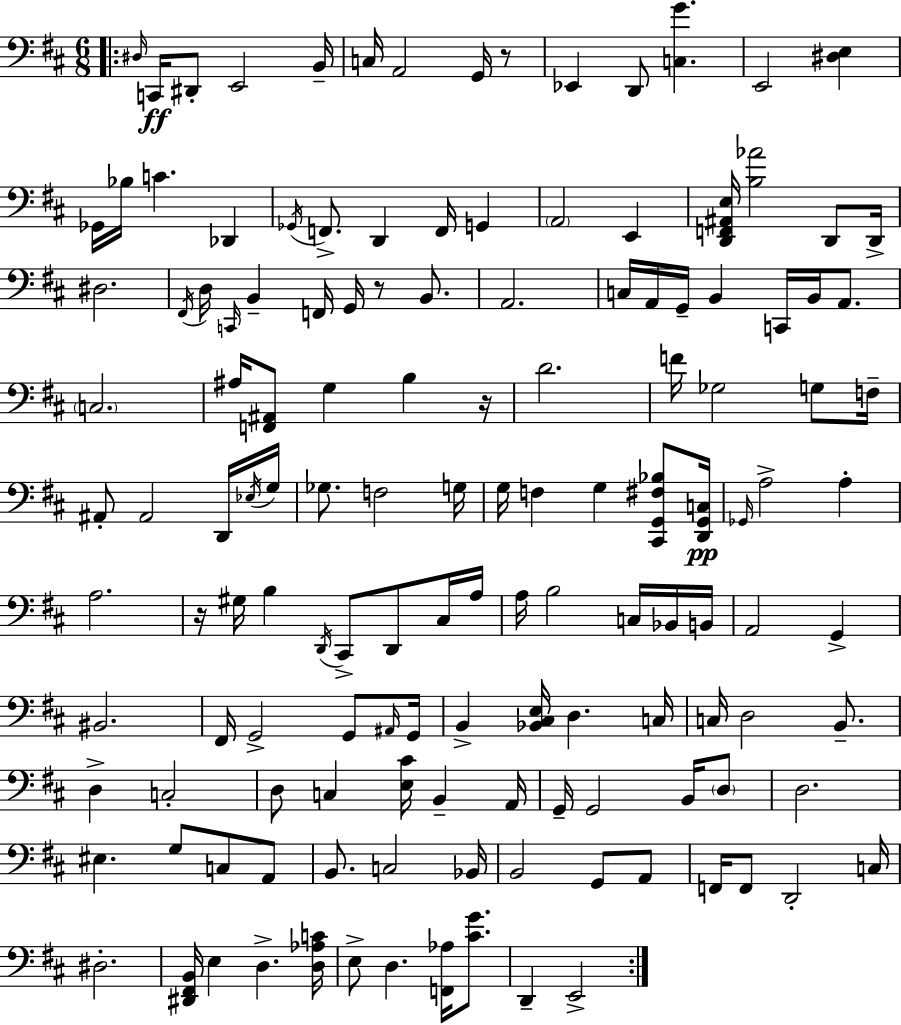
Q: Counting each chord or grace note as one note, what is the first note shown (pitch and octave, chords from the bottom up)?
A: D#3